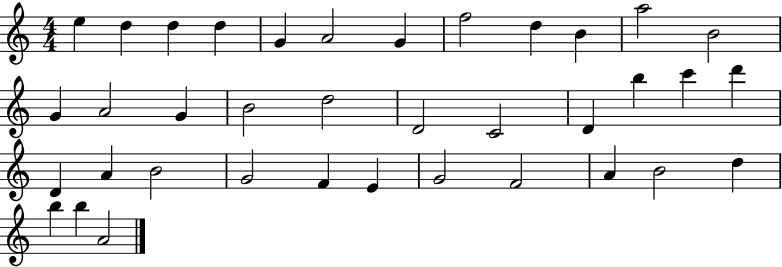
{
  \clef treble
  \numericTimeSignature
  \time 4/4
  \key c \major
  e''4 d''4 d''4 d''4 | g'4 a'2 g'4 | f''2 d''4 b'4 | a''2 b'2 | \break g'4 a'2 g'4 | b'2 d''2 | d'2 c'2 | d'4 b''4 c'''4 d'''4 | \break d'4 a'4 b'2 | g'2 f'4 e'4 | g'2 f'2 | a'4 b'2 d''4 | \break b''4 b''4 a'2 | \bar "|."
}